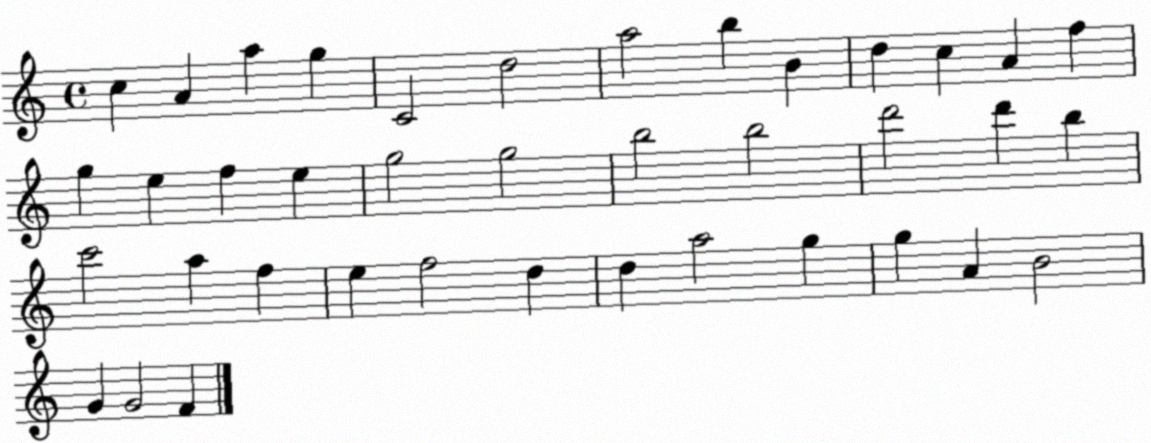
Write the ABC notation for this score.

X:1
T:
M:C
L:1/8
K:C
c2 A2 a2 g2 | C4 d4 | a4 b2 B2 | d2 c2 A2 f2 |
g2 e2 f2 e2 | g4 g4 | b4 b4 | d'4 d'2 b2 |
c'4 a2 f2 | e2 f4 d2 | d2 a4 g2 | g2 A2 B4 |
G2 G4 F2 |]